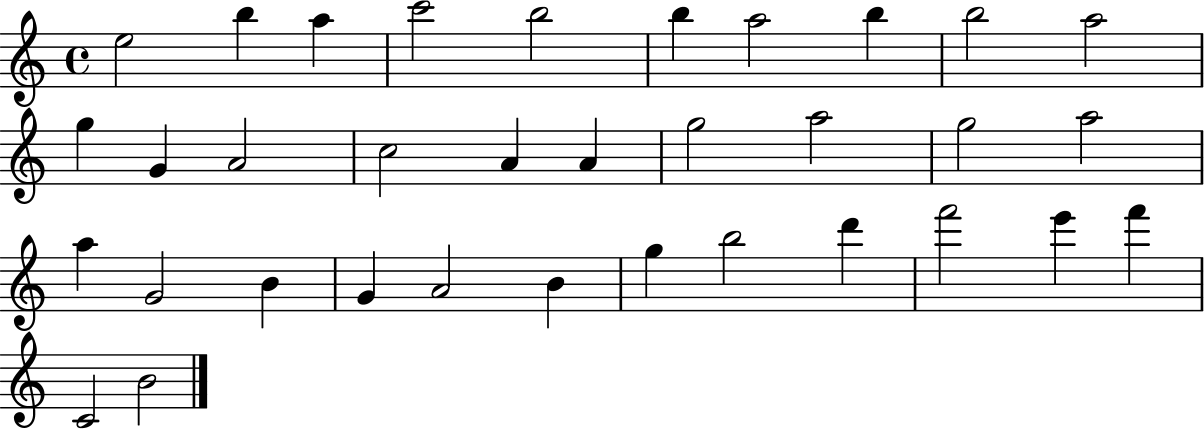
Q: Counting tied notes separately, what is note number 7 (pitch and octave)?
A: A5